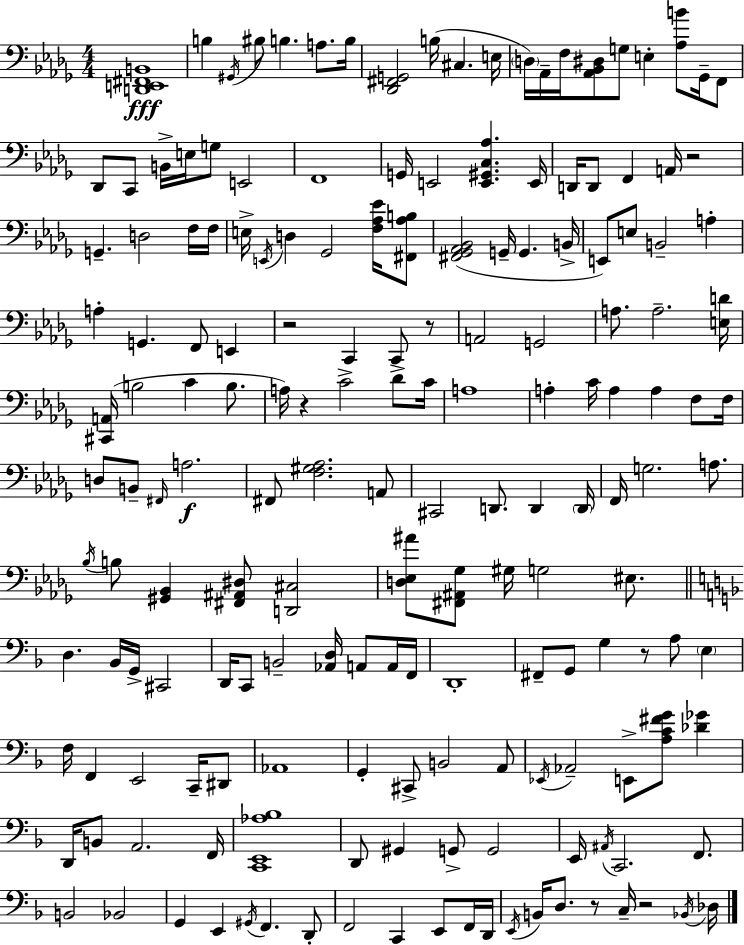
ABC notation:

X:1
T:
M:4/4
L:1/8
K:Bbm clef=bass
!fff![=D,,=E,,^F,,=B,,]8 | =B,2 {/^G,,/2} ^B, =B,3 =A,3/2 =B,/2 | [D,,^F,,=G,,]4 (=B,/2 ^C,3 =E,/2 | =D,/2) !tenuto!A,,/2 F,/2 [A,,B,,^D,] =G, .=E,2 [A,=B] !tenuto!_G,,/2 F,, |
D,, C,, !accent!=B,,/2 =E,/2 =G, =E,,4 | F,,8 | =G,,/2 =E,,4 [=E,,^G,,C,A,]3 =E,,/2 | =D,,/2 =D,, F,,2 =A,,/2 z4 |
!tenuto!=G,,3 =D,4 F,/2 F,/2 | !accent!=E,/2 {/=E,,/2} =D,2 G,,4 [F,A,_E]/2 [^F,,A,=B,] | ([^F,,G,,A,,B,,]4 !tenuto!=G,,/2 =G,,3 !accent!=B,,/2 | =E,,) =E, !tenuto!=B,,4 .=A,2 |
.=A,2 =G,,3 F,, =E,,2 | z4 C,,2 C,, z | =A,,4 =G,,4 | =A,3/2 !tenuto!=A,6 [=E,=D]/2 |
([^C,,=A,,]/2 =B,4 =C2 =B,3/2 | =A,/2) z2 !accent!C4 !accent!D C/2 | =A,8 | .=A,2 C/2 =A,2 =A,2 F, F,/2 |
=D, !tenuto!=B,, {^F,,/2} !f!=A,6 | ^F,, [=F,^G,A,]6 =A,, | ^C,,4 =D,,3/2 =D,,2 =D,,/2 | F,,/2 =G,6 =A,3/2 |
{/B,/2} =B, [^G,,_B,,]2 [^F,,^A,,^D,] [=D,,^C,]4 | [=D,E,^A] [^F,,^A,,G,] ^G,/2 =G,4 ^E,3/2 ||
K:F clef=bass
D,3 B,,/2 !accent!G,,/2 ^C,,4 | D,,/2 C,, !tenuto!=B,,4 [_A,,D,]/2 =A,, =A,,/2 F,,/2 | .D,,8 | !tenuto!^F,, G,, G,2 z A, E,2 |
F,/2 F,,2 E,,4 !tenuto!C,,/2 ^D,, | _A,,8 | .G,,2 !accent!^C,, =B,,4 A,, | {/_E,,/2} !tenuto!_A,,4 !accent!=E,, [=A,C^FG] [_D_G]2 |
D,,/2 =B,, A,,6 F,,/2 | [C,,E,,_A,B,]8 | D,, ^G,,2 !accent!=G,, =G,,4 | E,,/2 {/^A,,/2} C,,6 F,,3/2 |
=B,,4 _B,,4 | G,,2 E,,2 {/^G,,/2} F,,3 .D,, | F,,4 C,,2 E,, F,,/2 D,,/2 | {/E,,/2} =B,,/2 D,3/2 z !tenuto!C,/2 z4 {/_B,,/2} _D,/2 |]